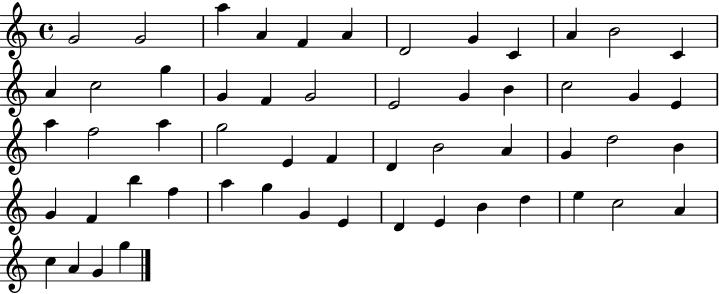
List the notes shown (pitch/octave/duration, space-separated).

G4/h G4/h A5/q A4/q F4/q A4/q D4/h G4/q C4/q A4/q B4/h C4/q A4/q C5/h G5/q G4/q F4/q G4/h E4/h G4/q B4/q C5/h G4/q E4/q A5/q F5/h A5/q G5/h E4/q F4/q D4/q B4/h A4/q G4/q D5/h B4/q G4/q F4/q B5/q F5/q A5/q G5/q G4/q E4/q D4/q E4/q B4/q D5/q E5/q C5/h A4/q C5/q A4/q G4/q G5/q